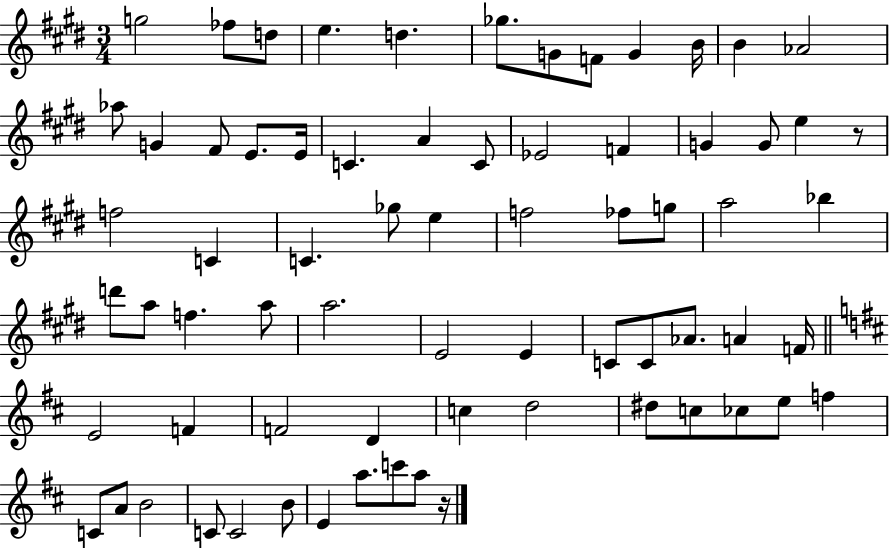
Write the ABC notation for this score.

X:1
T:
M:3/4
L:1/8
K:E
=g4 _f =d | e3 =d3 | _g3/2 =G =F =G2 B/2 | B2 _A4 |
_a =G2 F E3/2 E/2 | =C3 A2 =C | _E4 =F2 | =G2 =G e2 z |
=f4 =C2 | =C3 _g e2 | =f4 _f =g | a4 _b2 |
=d' a =f3 a | a6 | E4 E2 | =C =C _A3/2 =A2 =F/2 ||
K:D
E4 =F2 | =F4 D2 | =c2 d4 | ^d =c _c e =f2 |
=C A B4 | =C =C4 B | E2 a3/2 =c' a z/2 |]